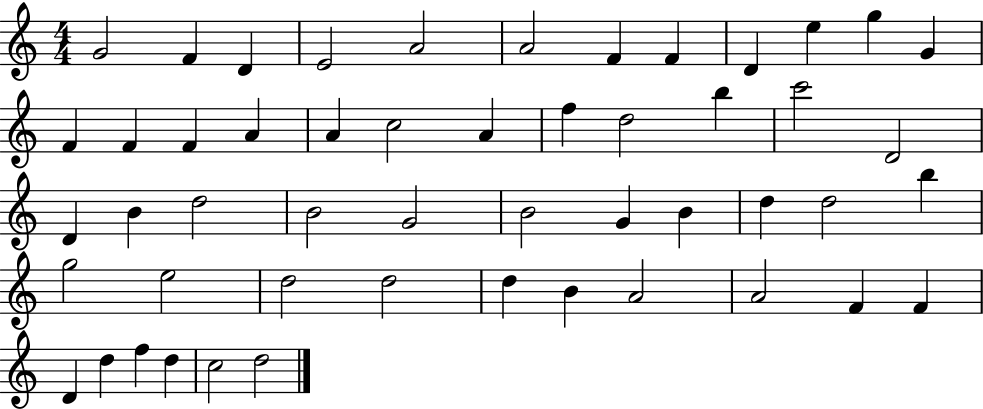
G4/h F4/q D4/q E4/h A4/h A4/h F4/q F4/q D4/q E5/q G5/q G4/q F4/q F4/q F4/q A4/q A4/q C5/h A4/q F5/q D5/h B5/q C6/h D4/h D4/q B4/q D5/h B4/h G4/h B4/h G4/q B4/q D5/q D5/h B5/q G5/h E5/h D5/h D5/h D5/q B4/q A4/h A4/h F4/q F4/q D4/q D5/q F5/q D5/q C5/h D5/h